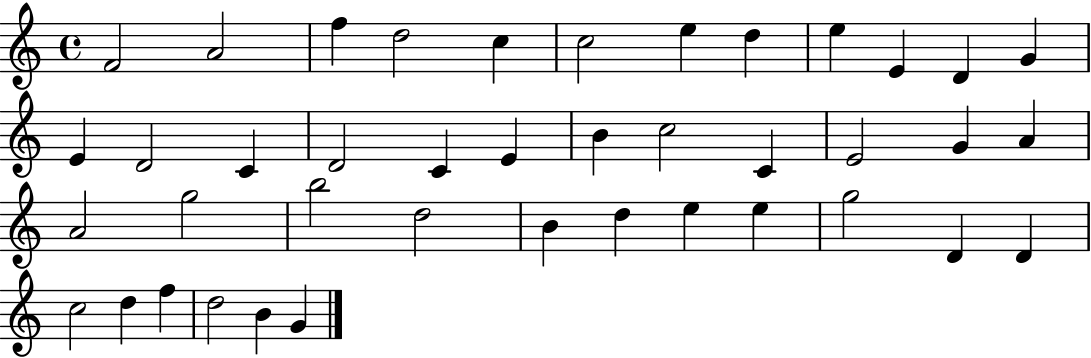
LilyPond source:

{
  \clef treble
  \time 4/4
  \defaultTimeSignature
  \key c \major
  f'2 a'2 | f''4 d''2 c''4 | c''2 e''4 d''4 | e''4 e'4 d'4 g'4 | \break e'4 d'2 c'4 | d'2 c'4 e'4 | b'4 c''2 c'4 | e'2 g'4 a'4 | \break a'2 g''2 | b''2 d''2 | b'4 d''4 e''4 e''4 | g''2 d'4 d'4 | \break c''2 d''4 f''4 | d''2 b'4 g'4 | \bar "|."
}